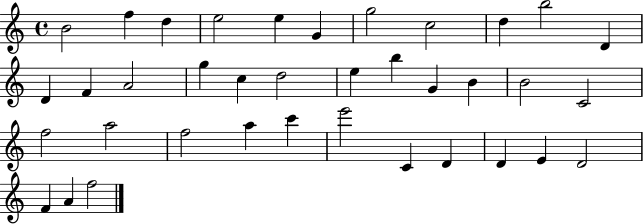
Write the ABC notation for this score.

X:1
T:
M:C
L:1/8
K:C
B4 f2 d2 | e4 e2 G2 | g4 c4 | d2 b4 D2 |
D2 F2 A4 | g2 c2 d4 | e2 b2 G2 B2 | B4 C4 |
f4 a4 | f4 a2 c'2 | e'4 C2 D2 | D2 E2 D4 |
F2 A2 f4 |]